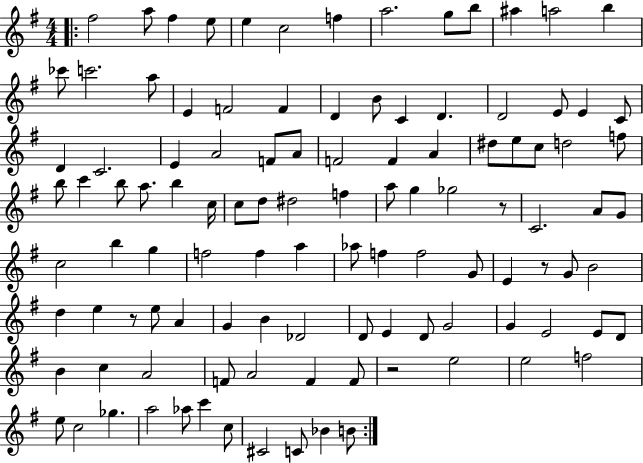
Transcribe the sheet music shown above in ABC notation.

X:1
T:
M:4/4
L:1/8
K:G
|: f4 a f2 e | e2 c4 =f2 | a6 g b | ^a2 =a4 b2 |
_c' =c'6 a | E2 =F4 =F2 | D2 B C2 D3 | D4 E E2 C |
D2 C6 | E2 A4 =F A | =F4 =F2 A2 | ^d e c =d4 =f |
b c'2 b a3/2 b2 c/2 | c d ^d4 =f2 | a g2 _g4 z | C6 A G |
c4 b2 g2 | =f4 =f2 a2 | _a =f2 =f4 G | E2 z G B4 |
d2 e2 z e A2 | G2 B2 _D4 | D E2 D G4 | G2 E4 E D |
B2 c2 A4 | =F A4 =F2 =F | z4 e4 | e4 =f4 |
e c4 _g3 | a4 _a c'2 c | ^C4 =C _B2 =B :|